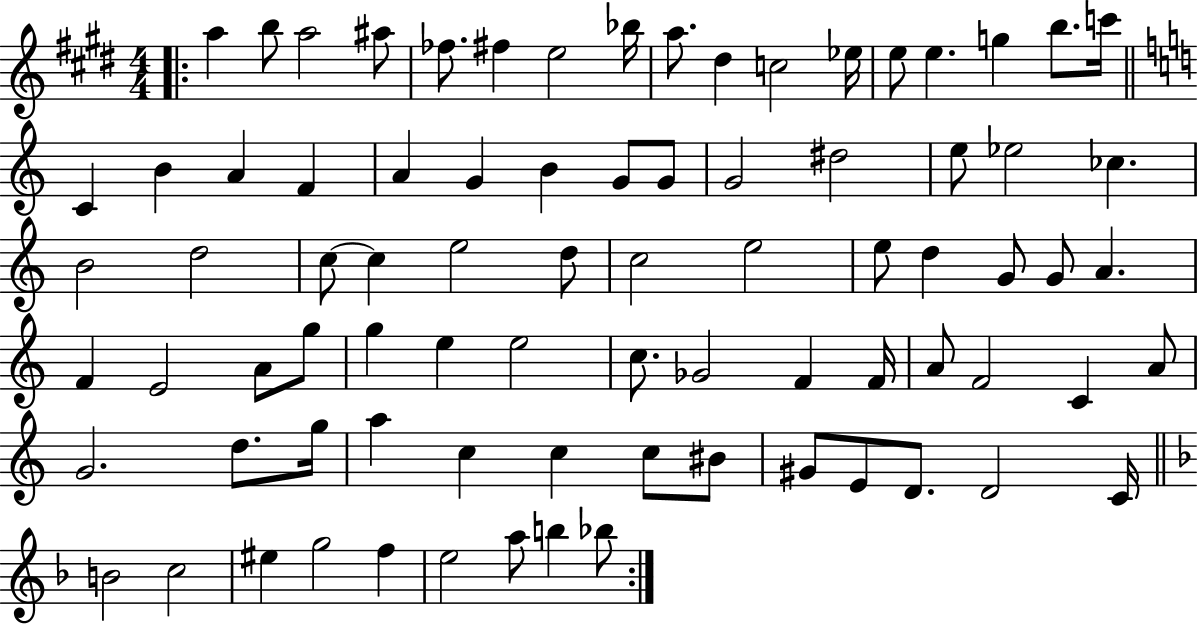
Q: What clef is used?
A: treble